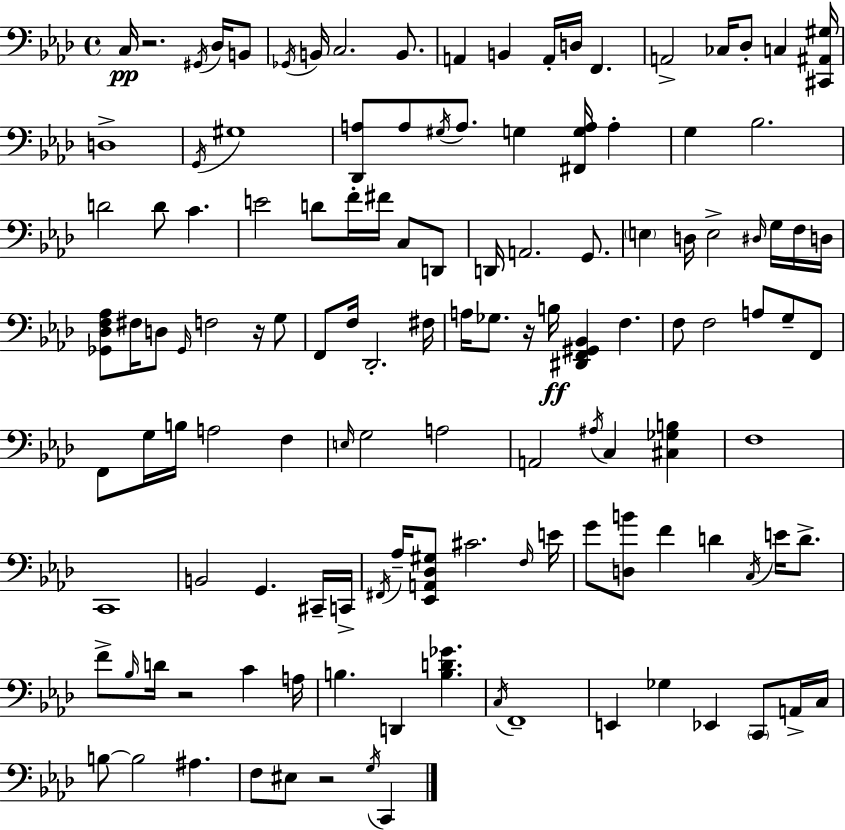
{
  \clef bass
  \time 4/4
  \defaultTimeSignature
  \key aes \major
  c16\pp r2. \acciaccatura { gis,16 } des16 b,8 | \acciaccatura { ges,16 } b,16 c2. b,8. | a,4 b,4 a,16-. d16 f,4. | a,2-> ces16 des8-. c4 <cis, ais, gis>16 | \break d1-> | \acciaccatura { g,16 } gis1 | <des, a>8 a8 \acciaccatura { gis16 } a8. g4 <fis, g a>16 a4-. | g4 bes2. | \break d'2 d'8 c'4. | e'2 d'8 f'16-. fis'16 c8 d,8 | d,16 a,2. g,8. | \parenthesize e4 d16 e2-> \grace { dis16 } g16 f16 d16 | \break <ges, des f aes>8 fis16 d8 \grace { ges,16 } f2 r16 g8 | f,8 f16 des,2.-. fis16 | a16 ges8. r16 b16\ff <dis, f, gis, bes,>4 f4. | f8 f2 a8 g8-- f,8 | \break f,8 g16 b16 a2 f4 | \grace { e16 } g2 a2 | a,2 \acciaccatura { ais16 } c4 <cis ges b>4 | f1 | \break c,1 | b,2 g,4. cis,16-- c,16-> | \acciaccatura { fis,16 } aes16-- <ees, a, des gis>8 cis'2. \grace { f16 } e'16 | g'8 <d b'>8 f'4 d'4 \acciaccatura { c16 } e'16 d'8.-> | \break f'8-> \grace { bes16 } d'16 r2 c'4 a16 | b4. d,4 <b d' ges'>4. | \acciaccatura { c16 } f,1-- | e,4 ges4 ees,4 \parenthesize c,8 a,16-> c16 | \break b8~ b2 ais4. | f8 eis8 r2 \acciaccatura { g16 } c,4 | \bar "|."
}